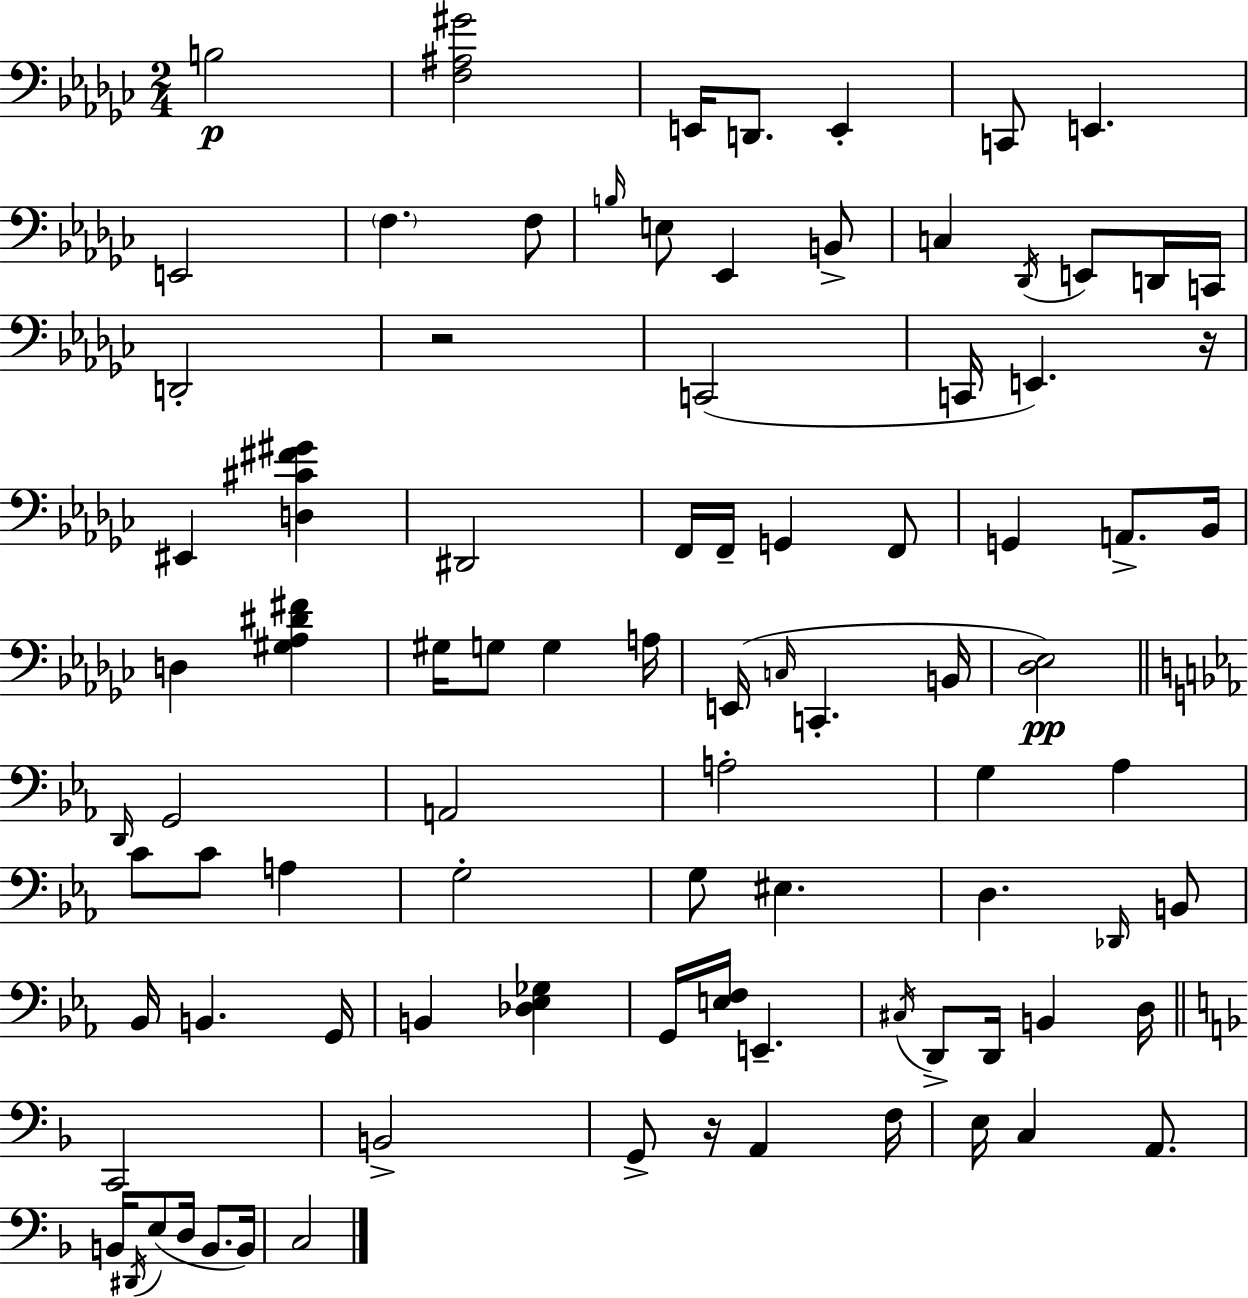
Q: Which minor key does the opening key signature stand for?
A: Eb minor